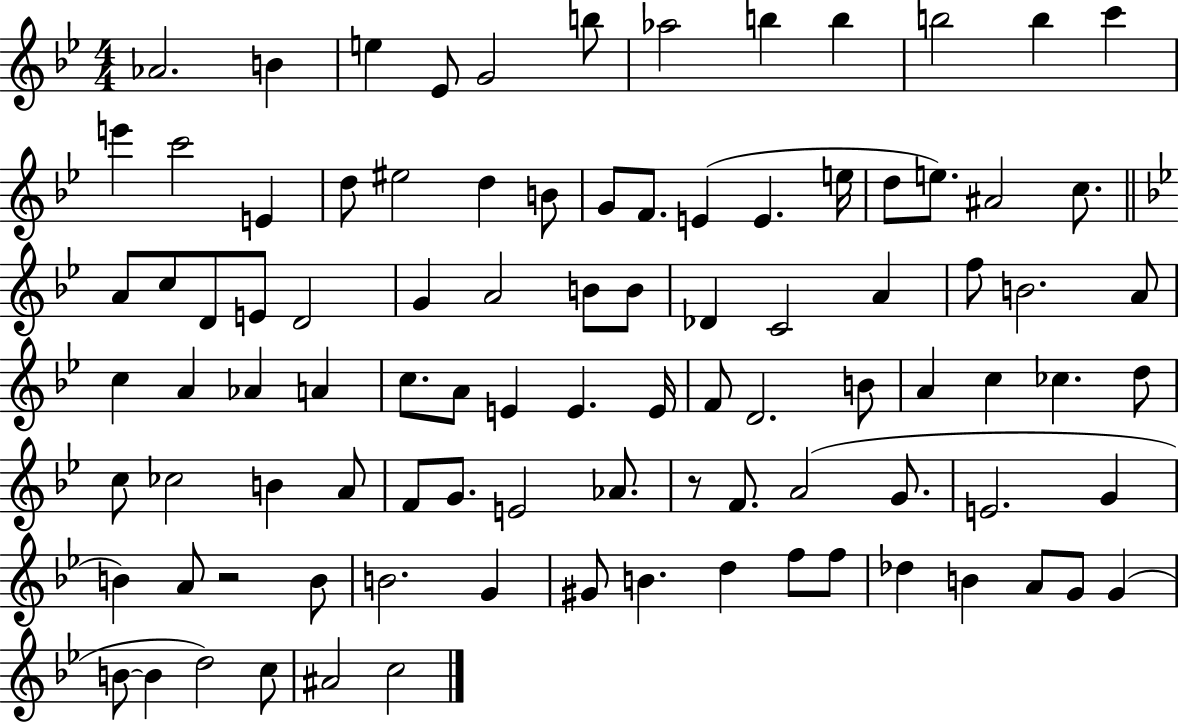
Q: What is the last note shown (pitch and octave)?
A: C5